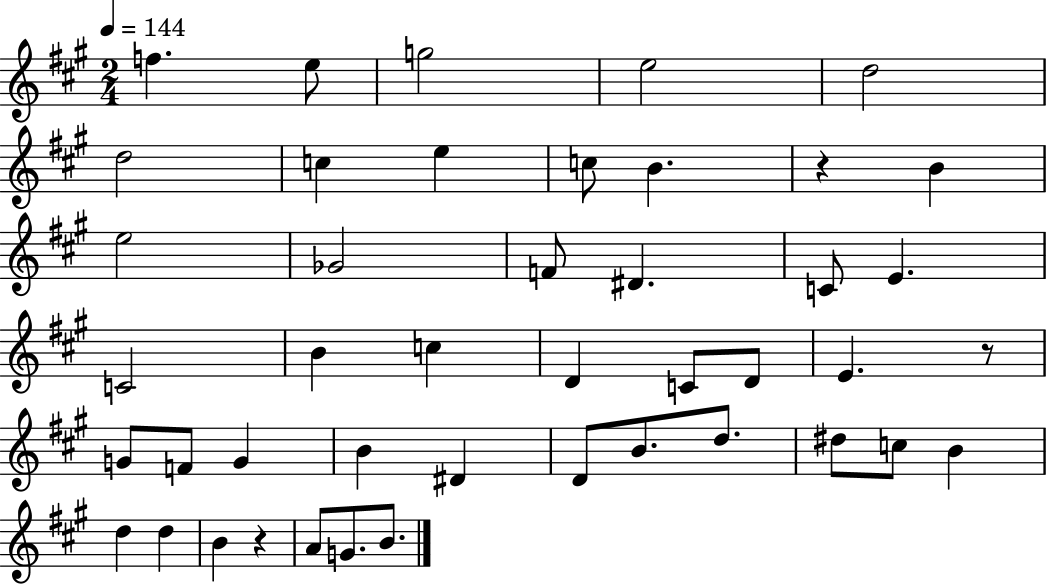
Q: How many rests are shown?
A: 3